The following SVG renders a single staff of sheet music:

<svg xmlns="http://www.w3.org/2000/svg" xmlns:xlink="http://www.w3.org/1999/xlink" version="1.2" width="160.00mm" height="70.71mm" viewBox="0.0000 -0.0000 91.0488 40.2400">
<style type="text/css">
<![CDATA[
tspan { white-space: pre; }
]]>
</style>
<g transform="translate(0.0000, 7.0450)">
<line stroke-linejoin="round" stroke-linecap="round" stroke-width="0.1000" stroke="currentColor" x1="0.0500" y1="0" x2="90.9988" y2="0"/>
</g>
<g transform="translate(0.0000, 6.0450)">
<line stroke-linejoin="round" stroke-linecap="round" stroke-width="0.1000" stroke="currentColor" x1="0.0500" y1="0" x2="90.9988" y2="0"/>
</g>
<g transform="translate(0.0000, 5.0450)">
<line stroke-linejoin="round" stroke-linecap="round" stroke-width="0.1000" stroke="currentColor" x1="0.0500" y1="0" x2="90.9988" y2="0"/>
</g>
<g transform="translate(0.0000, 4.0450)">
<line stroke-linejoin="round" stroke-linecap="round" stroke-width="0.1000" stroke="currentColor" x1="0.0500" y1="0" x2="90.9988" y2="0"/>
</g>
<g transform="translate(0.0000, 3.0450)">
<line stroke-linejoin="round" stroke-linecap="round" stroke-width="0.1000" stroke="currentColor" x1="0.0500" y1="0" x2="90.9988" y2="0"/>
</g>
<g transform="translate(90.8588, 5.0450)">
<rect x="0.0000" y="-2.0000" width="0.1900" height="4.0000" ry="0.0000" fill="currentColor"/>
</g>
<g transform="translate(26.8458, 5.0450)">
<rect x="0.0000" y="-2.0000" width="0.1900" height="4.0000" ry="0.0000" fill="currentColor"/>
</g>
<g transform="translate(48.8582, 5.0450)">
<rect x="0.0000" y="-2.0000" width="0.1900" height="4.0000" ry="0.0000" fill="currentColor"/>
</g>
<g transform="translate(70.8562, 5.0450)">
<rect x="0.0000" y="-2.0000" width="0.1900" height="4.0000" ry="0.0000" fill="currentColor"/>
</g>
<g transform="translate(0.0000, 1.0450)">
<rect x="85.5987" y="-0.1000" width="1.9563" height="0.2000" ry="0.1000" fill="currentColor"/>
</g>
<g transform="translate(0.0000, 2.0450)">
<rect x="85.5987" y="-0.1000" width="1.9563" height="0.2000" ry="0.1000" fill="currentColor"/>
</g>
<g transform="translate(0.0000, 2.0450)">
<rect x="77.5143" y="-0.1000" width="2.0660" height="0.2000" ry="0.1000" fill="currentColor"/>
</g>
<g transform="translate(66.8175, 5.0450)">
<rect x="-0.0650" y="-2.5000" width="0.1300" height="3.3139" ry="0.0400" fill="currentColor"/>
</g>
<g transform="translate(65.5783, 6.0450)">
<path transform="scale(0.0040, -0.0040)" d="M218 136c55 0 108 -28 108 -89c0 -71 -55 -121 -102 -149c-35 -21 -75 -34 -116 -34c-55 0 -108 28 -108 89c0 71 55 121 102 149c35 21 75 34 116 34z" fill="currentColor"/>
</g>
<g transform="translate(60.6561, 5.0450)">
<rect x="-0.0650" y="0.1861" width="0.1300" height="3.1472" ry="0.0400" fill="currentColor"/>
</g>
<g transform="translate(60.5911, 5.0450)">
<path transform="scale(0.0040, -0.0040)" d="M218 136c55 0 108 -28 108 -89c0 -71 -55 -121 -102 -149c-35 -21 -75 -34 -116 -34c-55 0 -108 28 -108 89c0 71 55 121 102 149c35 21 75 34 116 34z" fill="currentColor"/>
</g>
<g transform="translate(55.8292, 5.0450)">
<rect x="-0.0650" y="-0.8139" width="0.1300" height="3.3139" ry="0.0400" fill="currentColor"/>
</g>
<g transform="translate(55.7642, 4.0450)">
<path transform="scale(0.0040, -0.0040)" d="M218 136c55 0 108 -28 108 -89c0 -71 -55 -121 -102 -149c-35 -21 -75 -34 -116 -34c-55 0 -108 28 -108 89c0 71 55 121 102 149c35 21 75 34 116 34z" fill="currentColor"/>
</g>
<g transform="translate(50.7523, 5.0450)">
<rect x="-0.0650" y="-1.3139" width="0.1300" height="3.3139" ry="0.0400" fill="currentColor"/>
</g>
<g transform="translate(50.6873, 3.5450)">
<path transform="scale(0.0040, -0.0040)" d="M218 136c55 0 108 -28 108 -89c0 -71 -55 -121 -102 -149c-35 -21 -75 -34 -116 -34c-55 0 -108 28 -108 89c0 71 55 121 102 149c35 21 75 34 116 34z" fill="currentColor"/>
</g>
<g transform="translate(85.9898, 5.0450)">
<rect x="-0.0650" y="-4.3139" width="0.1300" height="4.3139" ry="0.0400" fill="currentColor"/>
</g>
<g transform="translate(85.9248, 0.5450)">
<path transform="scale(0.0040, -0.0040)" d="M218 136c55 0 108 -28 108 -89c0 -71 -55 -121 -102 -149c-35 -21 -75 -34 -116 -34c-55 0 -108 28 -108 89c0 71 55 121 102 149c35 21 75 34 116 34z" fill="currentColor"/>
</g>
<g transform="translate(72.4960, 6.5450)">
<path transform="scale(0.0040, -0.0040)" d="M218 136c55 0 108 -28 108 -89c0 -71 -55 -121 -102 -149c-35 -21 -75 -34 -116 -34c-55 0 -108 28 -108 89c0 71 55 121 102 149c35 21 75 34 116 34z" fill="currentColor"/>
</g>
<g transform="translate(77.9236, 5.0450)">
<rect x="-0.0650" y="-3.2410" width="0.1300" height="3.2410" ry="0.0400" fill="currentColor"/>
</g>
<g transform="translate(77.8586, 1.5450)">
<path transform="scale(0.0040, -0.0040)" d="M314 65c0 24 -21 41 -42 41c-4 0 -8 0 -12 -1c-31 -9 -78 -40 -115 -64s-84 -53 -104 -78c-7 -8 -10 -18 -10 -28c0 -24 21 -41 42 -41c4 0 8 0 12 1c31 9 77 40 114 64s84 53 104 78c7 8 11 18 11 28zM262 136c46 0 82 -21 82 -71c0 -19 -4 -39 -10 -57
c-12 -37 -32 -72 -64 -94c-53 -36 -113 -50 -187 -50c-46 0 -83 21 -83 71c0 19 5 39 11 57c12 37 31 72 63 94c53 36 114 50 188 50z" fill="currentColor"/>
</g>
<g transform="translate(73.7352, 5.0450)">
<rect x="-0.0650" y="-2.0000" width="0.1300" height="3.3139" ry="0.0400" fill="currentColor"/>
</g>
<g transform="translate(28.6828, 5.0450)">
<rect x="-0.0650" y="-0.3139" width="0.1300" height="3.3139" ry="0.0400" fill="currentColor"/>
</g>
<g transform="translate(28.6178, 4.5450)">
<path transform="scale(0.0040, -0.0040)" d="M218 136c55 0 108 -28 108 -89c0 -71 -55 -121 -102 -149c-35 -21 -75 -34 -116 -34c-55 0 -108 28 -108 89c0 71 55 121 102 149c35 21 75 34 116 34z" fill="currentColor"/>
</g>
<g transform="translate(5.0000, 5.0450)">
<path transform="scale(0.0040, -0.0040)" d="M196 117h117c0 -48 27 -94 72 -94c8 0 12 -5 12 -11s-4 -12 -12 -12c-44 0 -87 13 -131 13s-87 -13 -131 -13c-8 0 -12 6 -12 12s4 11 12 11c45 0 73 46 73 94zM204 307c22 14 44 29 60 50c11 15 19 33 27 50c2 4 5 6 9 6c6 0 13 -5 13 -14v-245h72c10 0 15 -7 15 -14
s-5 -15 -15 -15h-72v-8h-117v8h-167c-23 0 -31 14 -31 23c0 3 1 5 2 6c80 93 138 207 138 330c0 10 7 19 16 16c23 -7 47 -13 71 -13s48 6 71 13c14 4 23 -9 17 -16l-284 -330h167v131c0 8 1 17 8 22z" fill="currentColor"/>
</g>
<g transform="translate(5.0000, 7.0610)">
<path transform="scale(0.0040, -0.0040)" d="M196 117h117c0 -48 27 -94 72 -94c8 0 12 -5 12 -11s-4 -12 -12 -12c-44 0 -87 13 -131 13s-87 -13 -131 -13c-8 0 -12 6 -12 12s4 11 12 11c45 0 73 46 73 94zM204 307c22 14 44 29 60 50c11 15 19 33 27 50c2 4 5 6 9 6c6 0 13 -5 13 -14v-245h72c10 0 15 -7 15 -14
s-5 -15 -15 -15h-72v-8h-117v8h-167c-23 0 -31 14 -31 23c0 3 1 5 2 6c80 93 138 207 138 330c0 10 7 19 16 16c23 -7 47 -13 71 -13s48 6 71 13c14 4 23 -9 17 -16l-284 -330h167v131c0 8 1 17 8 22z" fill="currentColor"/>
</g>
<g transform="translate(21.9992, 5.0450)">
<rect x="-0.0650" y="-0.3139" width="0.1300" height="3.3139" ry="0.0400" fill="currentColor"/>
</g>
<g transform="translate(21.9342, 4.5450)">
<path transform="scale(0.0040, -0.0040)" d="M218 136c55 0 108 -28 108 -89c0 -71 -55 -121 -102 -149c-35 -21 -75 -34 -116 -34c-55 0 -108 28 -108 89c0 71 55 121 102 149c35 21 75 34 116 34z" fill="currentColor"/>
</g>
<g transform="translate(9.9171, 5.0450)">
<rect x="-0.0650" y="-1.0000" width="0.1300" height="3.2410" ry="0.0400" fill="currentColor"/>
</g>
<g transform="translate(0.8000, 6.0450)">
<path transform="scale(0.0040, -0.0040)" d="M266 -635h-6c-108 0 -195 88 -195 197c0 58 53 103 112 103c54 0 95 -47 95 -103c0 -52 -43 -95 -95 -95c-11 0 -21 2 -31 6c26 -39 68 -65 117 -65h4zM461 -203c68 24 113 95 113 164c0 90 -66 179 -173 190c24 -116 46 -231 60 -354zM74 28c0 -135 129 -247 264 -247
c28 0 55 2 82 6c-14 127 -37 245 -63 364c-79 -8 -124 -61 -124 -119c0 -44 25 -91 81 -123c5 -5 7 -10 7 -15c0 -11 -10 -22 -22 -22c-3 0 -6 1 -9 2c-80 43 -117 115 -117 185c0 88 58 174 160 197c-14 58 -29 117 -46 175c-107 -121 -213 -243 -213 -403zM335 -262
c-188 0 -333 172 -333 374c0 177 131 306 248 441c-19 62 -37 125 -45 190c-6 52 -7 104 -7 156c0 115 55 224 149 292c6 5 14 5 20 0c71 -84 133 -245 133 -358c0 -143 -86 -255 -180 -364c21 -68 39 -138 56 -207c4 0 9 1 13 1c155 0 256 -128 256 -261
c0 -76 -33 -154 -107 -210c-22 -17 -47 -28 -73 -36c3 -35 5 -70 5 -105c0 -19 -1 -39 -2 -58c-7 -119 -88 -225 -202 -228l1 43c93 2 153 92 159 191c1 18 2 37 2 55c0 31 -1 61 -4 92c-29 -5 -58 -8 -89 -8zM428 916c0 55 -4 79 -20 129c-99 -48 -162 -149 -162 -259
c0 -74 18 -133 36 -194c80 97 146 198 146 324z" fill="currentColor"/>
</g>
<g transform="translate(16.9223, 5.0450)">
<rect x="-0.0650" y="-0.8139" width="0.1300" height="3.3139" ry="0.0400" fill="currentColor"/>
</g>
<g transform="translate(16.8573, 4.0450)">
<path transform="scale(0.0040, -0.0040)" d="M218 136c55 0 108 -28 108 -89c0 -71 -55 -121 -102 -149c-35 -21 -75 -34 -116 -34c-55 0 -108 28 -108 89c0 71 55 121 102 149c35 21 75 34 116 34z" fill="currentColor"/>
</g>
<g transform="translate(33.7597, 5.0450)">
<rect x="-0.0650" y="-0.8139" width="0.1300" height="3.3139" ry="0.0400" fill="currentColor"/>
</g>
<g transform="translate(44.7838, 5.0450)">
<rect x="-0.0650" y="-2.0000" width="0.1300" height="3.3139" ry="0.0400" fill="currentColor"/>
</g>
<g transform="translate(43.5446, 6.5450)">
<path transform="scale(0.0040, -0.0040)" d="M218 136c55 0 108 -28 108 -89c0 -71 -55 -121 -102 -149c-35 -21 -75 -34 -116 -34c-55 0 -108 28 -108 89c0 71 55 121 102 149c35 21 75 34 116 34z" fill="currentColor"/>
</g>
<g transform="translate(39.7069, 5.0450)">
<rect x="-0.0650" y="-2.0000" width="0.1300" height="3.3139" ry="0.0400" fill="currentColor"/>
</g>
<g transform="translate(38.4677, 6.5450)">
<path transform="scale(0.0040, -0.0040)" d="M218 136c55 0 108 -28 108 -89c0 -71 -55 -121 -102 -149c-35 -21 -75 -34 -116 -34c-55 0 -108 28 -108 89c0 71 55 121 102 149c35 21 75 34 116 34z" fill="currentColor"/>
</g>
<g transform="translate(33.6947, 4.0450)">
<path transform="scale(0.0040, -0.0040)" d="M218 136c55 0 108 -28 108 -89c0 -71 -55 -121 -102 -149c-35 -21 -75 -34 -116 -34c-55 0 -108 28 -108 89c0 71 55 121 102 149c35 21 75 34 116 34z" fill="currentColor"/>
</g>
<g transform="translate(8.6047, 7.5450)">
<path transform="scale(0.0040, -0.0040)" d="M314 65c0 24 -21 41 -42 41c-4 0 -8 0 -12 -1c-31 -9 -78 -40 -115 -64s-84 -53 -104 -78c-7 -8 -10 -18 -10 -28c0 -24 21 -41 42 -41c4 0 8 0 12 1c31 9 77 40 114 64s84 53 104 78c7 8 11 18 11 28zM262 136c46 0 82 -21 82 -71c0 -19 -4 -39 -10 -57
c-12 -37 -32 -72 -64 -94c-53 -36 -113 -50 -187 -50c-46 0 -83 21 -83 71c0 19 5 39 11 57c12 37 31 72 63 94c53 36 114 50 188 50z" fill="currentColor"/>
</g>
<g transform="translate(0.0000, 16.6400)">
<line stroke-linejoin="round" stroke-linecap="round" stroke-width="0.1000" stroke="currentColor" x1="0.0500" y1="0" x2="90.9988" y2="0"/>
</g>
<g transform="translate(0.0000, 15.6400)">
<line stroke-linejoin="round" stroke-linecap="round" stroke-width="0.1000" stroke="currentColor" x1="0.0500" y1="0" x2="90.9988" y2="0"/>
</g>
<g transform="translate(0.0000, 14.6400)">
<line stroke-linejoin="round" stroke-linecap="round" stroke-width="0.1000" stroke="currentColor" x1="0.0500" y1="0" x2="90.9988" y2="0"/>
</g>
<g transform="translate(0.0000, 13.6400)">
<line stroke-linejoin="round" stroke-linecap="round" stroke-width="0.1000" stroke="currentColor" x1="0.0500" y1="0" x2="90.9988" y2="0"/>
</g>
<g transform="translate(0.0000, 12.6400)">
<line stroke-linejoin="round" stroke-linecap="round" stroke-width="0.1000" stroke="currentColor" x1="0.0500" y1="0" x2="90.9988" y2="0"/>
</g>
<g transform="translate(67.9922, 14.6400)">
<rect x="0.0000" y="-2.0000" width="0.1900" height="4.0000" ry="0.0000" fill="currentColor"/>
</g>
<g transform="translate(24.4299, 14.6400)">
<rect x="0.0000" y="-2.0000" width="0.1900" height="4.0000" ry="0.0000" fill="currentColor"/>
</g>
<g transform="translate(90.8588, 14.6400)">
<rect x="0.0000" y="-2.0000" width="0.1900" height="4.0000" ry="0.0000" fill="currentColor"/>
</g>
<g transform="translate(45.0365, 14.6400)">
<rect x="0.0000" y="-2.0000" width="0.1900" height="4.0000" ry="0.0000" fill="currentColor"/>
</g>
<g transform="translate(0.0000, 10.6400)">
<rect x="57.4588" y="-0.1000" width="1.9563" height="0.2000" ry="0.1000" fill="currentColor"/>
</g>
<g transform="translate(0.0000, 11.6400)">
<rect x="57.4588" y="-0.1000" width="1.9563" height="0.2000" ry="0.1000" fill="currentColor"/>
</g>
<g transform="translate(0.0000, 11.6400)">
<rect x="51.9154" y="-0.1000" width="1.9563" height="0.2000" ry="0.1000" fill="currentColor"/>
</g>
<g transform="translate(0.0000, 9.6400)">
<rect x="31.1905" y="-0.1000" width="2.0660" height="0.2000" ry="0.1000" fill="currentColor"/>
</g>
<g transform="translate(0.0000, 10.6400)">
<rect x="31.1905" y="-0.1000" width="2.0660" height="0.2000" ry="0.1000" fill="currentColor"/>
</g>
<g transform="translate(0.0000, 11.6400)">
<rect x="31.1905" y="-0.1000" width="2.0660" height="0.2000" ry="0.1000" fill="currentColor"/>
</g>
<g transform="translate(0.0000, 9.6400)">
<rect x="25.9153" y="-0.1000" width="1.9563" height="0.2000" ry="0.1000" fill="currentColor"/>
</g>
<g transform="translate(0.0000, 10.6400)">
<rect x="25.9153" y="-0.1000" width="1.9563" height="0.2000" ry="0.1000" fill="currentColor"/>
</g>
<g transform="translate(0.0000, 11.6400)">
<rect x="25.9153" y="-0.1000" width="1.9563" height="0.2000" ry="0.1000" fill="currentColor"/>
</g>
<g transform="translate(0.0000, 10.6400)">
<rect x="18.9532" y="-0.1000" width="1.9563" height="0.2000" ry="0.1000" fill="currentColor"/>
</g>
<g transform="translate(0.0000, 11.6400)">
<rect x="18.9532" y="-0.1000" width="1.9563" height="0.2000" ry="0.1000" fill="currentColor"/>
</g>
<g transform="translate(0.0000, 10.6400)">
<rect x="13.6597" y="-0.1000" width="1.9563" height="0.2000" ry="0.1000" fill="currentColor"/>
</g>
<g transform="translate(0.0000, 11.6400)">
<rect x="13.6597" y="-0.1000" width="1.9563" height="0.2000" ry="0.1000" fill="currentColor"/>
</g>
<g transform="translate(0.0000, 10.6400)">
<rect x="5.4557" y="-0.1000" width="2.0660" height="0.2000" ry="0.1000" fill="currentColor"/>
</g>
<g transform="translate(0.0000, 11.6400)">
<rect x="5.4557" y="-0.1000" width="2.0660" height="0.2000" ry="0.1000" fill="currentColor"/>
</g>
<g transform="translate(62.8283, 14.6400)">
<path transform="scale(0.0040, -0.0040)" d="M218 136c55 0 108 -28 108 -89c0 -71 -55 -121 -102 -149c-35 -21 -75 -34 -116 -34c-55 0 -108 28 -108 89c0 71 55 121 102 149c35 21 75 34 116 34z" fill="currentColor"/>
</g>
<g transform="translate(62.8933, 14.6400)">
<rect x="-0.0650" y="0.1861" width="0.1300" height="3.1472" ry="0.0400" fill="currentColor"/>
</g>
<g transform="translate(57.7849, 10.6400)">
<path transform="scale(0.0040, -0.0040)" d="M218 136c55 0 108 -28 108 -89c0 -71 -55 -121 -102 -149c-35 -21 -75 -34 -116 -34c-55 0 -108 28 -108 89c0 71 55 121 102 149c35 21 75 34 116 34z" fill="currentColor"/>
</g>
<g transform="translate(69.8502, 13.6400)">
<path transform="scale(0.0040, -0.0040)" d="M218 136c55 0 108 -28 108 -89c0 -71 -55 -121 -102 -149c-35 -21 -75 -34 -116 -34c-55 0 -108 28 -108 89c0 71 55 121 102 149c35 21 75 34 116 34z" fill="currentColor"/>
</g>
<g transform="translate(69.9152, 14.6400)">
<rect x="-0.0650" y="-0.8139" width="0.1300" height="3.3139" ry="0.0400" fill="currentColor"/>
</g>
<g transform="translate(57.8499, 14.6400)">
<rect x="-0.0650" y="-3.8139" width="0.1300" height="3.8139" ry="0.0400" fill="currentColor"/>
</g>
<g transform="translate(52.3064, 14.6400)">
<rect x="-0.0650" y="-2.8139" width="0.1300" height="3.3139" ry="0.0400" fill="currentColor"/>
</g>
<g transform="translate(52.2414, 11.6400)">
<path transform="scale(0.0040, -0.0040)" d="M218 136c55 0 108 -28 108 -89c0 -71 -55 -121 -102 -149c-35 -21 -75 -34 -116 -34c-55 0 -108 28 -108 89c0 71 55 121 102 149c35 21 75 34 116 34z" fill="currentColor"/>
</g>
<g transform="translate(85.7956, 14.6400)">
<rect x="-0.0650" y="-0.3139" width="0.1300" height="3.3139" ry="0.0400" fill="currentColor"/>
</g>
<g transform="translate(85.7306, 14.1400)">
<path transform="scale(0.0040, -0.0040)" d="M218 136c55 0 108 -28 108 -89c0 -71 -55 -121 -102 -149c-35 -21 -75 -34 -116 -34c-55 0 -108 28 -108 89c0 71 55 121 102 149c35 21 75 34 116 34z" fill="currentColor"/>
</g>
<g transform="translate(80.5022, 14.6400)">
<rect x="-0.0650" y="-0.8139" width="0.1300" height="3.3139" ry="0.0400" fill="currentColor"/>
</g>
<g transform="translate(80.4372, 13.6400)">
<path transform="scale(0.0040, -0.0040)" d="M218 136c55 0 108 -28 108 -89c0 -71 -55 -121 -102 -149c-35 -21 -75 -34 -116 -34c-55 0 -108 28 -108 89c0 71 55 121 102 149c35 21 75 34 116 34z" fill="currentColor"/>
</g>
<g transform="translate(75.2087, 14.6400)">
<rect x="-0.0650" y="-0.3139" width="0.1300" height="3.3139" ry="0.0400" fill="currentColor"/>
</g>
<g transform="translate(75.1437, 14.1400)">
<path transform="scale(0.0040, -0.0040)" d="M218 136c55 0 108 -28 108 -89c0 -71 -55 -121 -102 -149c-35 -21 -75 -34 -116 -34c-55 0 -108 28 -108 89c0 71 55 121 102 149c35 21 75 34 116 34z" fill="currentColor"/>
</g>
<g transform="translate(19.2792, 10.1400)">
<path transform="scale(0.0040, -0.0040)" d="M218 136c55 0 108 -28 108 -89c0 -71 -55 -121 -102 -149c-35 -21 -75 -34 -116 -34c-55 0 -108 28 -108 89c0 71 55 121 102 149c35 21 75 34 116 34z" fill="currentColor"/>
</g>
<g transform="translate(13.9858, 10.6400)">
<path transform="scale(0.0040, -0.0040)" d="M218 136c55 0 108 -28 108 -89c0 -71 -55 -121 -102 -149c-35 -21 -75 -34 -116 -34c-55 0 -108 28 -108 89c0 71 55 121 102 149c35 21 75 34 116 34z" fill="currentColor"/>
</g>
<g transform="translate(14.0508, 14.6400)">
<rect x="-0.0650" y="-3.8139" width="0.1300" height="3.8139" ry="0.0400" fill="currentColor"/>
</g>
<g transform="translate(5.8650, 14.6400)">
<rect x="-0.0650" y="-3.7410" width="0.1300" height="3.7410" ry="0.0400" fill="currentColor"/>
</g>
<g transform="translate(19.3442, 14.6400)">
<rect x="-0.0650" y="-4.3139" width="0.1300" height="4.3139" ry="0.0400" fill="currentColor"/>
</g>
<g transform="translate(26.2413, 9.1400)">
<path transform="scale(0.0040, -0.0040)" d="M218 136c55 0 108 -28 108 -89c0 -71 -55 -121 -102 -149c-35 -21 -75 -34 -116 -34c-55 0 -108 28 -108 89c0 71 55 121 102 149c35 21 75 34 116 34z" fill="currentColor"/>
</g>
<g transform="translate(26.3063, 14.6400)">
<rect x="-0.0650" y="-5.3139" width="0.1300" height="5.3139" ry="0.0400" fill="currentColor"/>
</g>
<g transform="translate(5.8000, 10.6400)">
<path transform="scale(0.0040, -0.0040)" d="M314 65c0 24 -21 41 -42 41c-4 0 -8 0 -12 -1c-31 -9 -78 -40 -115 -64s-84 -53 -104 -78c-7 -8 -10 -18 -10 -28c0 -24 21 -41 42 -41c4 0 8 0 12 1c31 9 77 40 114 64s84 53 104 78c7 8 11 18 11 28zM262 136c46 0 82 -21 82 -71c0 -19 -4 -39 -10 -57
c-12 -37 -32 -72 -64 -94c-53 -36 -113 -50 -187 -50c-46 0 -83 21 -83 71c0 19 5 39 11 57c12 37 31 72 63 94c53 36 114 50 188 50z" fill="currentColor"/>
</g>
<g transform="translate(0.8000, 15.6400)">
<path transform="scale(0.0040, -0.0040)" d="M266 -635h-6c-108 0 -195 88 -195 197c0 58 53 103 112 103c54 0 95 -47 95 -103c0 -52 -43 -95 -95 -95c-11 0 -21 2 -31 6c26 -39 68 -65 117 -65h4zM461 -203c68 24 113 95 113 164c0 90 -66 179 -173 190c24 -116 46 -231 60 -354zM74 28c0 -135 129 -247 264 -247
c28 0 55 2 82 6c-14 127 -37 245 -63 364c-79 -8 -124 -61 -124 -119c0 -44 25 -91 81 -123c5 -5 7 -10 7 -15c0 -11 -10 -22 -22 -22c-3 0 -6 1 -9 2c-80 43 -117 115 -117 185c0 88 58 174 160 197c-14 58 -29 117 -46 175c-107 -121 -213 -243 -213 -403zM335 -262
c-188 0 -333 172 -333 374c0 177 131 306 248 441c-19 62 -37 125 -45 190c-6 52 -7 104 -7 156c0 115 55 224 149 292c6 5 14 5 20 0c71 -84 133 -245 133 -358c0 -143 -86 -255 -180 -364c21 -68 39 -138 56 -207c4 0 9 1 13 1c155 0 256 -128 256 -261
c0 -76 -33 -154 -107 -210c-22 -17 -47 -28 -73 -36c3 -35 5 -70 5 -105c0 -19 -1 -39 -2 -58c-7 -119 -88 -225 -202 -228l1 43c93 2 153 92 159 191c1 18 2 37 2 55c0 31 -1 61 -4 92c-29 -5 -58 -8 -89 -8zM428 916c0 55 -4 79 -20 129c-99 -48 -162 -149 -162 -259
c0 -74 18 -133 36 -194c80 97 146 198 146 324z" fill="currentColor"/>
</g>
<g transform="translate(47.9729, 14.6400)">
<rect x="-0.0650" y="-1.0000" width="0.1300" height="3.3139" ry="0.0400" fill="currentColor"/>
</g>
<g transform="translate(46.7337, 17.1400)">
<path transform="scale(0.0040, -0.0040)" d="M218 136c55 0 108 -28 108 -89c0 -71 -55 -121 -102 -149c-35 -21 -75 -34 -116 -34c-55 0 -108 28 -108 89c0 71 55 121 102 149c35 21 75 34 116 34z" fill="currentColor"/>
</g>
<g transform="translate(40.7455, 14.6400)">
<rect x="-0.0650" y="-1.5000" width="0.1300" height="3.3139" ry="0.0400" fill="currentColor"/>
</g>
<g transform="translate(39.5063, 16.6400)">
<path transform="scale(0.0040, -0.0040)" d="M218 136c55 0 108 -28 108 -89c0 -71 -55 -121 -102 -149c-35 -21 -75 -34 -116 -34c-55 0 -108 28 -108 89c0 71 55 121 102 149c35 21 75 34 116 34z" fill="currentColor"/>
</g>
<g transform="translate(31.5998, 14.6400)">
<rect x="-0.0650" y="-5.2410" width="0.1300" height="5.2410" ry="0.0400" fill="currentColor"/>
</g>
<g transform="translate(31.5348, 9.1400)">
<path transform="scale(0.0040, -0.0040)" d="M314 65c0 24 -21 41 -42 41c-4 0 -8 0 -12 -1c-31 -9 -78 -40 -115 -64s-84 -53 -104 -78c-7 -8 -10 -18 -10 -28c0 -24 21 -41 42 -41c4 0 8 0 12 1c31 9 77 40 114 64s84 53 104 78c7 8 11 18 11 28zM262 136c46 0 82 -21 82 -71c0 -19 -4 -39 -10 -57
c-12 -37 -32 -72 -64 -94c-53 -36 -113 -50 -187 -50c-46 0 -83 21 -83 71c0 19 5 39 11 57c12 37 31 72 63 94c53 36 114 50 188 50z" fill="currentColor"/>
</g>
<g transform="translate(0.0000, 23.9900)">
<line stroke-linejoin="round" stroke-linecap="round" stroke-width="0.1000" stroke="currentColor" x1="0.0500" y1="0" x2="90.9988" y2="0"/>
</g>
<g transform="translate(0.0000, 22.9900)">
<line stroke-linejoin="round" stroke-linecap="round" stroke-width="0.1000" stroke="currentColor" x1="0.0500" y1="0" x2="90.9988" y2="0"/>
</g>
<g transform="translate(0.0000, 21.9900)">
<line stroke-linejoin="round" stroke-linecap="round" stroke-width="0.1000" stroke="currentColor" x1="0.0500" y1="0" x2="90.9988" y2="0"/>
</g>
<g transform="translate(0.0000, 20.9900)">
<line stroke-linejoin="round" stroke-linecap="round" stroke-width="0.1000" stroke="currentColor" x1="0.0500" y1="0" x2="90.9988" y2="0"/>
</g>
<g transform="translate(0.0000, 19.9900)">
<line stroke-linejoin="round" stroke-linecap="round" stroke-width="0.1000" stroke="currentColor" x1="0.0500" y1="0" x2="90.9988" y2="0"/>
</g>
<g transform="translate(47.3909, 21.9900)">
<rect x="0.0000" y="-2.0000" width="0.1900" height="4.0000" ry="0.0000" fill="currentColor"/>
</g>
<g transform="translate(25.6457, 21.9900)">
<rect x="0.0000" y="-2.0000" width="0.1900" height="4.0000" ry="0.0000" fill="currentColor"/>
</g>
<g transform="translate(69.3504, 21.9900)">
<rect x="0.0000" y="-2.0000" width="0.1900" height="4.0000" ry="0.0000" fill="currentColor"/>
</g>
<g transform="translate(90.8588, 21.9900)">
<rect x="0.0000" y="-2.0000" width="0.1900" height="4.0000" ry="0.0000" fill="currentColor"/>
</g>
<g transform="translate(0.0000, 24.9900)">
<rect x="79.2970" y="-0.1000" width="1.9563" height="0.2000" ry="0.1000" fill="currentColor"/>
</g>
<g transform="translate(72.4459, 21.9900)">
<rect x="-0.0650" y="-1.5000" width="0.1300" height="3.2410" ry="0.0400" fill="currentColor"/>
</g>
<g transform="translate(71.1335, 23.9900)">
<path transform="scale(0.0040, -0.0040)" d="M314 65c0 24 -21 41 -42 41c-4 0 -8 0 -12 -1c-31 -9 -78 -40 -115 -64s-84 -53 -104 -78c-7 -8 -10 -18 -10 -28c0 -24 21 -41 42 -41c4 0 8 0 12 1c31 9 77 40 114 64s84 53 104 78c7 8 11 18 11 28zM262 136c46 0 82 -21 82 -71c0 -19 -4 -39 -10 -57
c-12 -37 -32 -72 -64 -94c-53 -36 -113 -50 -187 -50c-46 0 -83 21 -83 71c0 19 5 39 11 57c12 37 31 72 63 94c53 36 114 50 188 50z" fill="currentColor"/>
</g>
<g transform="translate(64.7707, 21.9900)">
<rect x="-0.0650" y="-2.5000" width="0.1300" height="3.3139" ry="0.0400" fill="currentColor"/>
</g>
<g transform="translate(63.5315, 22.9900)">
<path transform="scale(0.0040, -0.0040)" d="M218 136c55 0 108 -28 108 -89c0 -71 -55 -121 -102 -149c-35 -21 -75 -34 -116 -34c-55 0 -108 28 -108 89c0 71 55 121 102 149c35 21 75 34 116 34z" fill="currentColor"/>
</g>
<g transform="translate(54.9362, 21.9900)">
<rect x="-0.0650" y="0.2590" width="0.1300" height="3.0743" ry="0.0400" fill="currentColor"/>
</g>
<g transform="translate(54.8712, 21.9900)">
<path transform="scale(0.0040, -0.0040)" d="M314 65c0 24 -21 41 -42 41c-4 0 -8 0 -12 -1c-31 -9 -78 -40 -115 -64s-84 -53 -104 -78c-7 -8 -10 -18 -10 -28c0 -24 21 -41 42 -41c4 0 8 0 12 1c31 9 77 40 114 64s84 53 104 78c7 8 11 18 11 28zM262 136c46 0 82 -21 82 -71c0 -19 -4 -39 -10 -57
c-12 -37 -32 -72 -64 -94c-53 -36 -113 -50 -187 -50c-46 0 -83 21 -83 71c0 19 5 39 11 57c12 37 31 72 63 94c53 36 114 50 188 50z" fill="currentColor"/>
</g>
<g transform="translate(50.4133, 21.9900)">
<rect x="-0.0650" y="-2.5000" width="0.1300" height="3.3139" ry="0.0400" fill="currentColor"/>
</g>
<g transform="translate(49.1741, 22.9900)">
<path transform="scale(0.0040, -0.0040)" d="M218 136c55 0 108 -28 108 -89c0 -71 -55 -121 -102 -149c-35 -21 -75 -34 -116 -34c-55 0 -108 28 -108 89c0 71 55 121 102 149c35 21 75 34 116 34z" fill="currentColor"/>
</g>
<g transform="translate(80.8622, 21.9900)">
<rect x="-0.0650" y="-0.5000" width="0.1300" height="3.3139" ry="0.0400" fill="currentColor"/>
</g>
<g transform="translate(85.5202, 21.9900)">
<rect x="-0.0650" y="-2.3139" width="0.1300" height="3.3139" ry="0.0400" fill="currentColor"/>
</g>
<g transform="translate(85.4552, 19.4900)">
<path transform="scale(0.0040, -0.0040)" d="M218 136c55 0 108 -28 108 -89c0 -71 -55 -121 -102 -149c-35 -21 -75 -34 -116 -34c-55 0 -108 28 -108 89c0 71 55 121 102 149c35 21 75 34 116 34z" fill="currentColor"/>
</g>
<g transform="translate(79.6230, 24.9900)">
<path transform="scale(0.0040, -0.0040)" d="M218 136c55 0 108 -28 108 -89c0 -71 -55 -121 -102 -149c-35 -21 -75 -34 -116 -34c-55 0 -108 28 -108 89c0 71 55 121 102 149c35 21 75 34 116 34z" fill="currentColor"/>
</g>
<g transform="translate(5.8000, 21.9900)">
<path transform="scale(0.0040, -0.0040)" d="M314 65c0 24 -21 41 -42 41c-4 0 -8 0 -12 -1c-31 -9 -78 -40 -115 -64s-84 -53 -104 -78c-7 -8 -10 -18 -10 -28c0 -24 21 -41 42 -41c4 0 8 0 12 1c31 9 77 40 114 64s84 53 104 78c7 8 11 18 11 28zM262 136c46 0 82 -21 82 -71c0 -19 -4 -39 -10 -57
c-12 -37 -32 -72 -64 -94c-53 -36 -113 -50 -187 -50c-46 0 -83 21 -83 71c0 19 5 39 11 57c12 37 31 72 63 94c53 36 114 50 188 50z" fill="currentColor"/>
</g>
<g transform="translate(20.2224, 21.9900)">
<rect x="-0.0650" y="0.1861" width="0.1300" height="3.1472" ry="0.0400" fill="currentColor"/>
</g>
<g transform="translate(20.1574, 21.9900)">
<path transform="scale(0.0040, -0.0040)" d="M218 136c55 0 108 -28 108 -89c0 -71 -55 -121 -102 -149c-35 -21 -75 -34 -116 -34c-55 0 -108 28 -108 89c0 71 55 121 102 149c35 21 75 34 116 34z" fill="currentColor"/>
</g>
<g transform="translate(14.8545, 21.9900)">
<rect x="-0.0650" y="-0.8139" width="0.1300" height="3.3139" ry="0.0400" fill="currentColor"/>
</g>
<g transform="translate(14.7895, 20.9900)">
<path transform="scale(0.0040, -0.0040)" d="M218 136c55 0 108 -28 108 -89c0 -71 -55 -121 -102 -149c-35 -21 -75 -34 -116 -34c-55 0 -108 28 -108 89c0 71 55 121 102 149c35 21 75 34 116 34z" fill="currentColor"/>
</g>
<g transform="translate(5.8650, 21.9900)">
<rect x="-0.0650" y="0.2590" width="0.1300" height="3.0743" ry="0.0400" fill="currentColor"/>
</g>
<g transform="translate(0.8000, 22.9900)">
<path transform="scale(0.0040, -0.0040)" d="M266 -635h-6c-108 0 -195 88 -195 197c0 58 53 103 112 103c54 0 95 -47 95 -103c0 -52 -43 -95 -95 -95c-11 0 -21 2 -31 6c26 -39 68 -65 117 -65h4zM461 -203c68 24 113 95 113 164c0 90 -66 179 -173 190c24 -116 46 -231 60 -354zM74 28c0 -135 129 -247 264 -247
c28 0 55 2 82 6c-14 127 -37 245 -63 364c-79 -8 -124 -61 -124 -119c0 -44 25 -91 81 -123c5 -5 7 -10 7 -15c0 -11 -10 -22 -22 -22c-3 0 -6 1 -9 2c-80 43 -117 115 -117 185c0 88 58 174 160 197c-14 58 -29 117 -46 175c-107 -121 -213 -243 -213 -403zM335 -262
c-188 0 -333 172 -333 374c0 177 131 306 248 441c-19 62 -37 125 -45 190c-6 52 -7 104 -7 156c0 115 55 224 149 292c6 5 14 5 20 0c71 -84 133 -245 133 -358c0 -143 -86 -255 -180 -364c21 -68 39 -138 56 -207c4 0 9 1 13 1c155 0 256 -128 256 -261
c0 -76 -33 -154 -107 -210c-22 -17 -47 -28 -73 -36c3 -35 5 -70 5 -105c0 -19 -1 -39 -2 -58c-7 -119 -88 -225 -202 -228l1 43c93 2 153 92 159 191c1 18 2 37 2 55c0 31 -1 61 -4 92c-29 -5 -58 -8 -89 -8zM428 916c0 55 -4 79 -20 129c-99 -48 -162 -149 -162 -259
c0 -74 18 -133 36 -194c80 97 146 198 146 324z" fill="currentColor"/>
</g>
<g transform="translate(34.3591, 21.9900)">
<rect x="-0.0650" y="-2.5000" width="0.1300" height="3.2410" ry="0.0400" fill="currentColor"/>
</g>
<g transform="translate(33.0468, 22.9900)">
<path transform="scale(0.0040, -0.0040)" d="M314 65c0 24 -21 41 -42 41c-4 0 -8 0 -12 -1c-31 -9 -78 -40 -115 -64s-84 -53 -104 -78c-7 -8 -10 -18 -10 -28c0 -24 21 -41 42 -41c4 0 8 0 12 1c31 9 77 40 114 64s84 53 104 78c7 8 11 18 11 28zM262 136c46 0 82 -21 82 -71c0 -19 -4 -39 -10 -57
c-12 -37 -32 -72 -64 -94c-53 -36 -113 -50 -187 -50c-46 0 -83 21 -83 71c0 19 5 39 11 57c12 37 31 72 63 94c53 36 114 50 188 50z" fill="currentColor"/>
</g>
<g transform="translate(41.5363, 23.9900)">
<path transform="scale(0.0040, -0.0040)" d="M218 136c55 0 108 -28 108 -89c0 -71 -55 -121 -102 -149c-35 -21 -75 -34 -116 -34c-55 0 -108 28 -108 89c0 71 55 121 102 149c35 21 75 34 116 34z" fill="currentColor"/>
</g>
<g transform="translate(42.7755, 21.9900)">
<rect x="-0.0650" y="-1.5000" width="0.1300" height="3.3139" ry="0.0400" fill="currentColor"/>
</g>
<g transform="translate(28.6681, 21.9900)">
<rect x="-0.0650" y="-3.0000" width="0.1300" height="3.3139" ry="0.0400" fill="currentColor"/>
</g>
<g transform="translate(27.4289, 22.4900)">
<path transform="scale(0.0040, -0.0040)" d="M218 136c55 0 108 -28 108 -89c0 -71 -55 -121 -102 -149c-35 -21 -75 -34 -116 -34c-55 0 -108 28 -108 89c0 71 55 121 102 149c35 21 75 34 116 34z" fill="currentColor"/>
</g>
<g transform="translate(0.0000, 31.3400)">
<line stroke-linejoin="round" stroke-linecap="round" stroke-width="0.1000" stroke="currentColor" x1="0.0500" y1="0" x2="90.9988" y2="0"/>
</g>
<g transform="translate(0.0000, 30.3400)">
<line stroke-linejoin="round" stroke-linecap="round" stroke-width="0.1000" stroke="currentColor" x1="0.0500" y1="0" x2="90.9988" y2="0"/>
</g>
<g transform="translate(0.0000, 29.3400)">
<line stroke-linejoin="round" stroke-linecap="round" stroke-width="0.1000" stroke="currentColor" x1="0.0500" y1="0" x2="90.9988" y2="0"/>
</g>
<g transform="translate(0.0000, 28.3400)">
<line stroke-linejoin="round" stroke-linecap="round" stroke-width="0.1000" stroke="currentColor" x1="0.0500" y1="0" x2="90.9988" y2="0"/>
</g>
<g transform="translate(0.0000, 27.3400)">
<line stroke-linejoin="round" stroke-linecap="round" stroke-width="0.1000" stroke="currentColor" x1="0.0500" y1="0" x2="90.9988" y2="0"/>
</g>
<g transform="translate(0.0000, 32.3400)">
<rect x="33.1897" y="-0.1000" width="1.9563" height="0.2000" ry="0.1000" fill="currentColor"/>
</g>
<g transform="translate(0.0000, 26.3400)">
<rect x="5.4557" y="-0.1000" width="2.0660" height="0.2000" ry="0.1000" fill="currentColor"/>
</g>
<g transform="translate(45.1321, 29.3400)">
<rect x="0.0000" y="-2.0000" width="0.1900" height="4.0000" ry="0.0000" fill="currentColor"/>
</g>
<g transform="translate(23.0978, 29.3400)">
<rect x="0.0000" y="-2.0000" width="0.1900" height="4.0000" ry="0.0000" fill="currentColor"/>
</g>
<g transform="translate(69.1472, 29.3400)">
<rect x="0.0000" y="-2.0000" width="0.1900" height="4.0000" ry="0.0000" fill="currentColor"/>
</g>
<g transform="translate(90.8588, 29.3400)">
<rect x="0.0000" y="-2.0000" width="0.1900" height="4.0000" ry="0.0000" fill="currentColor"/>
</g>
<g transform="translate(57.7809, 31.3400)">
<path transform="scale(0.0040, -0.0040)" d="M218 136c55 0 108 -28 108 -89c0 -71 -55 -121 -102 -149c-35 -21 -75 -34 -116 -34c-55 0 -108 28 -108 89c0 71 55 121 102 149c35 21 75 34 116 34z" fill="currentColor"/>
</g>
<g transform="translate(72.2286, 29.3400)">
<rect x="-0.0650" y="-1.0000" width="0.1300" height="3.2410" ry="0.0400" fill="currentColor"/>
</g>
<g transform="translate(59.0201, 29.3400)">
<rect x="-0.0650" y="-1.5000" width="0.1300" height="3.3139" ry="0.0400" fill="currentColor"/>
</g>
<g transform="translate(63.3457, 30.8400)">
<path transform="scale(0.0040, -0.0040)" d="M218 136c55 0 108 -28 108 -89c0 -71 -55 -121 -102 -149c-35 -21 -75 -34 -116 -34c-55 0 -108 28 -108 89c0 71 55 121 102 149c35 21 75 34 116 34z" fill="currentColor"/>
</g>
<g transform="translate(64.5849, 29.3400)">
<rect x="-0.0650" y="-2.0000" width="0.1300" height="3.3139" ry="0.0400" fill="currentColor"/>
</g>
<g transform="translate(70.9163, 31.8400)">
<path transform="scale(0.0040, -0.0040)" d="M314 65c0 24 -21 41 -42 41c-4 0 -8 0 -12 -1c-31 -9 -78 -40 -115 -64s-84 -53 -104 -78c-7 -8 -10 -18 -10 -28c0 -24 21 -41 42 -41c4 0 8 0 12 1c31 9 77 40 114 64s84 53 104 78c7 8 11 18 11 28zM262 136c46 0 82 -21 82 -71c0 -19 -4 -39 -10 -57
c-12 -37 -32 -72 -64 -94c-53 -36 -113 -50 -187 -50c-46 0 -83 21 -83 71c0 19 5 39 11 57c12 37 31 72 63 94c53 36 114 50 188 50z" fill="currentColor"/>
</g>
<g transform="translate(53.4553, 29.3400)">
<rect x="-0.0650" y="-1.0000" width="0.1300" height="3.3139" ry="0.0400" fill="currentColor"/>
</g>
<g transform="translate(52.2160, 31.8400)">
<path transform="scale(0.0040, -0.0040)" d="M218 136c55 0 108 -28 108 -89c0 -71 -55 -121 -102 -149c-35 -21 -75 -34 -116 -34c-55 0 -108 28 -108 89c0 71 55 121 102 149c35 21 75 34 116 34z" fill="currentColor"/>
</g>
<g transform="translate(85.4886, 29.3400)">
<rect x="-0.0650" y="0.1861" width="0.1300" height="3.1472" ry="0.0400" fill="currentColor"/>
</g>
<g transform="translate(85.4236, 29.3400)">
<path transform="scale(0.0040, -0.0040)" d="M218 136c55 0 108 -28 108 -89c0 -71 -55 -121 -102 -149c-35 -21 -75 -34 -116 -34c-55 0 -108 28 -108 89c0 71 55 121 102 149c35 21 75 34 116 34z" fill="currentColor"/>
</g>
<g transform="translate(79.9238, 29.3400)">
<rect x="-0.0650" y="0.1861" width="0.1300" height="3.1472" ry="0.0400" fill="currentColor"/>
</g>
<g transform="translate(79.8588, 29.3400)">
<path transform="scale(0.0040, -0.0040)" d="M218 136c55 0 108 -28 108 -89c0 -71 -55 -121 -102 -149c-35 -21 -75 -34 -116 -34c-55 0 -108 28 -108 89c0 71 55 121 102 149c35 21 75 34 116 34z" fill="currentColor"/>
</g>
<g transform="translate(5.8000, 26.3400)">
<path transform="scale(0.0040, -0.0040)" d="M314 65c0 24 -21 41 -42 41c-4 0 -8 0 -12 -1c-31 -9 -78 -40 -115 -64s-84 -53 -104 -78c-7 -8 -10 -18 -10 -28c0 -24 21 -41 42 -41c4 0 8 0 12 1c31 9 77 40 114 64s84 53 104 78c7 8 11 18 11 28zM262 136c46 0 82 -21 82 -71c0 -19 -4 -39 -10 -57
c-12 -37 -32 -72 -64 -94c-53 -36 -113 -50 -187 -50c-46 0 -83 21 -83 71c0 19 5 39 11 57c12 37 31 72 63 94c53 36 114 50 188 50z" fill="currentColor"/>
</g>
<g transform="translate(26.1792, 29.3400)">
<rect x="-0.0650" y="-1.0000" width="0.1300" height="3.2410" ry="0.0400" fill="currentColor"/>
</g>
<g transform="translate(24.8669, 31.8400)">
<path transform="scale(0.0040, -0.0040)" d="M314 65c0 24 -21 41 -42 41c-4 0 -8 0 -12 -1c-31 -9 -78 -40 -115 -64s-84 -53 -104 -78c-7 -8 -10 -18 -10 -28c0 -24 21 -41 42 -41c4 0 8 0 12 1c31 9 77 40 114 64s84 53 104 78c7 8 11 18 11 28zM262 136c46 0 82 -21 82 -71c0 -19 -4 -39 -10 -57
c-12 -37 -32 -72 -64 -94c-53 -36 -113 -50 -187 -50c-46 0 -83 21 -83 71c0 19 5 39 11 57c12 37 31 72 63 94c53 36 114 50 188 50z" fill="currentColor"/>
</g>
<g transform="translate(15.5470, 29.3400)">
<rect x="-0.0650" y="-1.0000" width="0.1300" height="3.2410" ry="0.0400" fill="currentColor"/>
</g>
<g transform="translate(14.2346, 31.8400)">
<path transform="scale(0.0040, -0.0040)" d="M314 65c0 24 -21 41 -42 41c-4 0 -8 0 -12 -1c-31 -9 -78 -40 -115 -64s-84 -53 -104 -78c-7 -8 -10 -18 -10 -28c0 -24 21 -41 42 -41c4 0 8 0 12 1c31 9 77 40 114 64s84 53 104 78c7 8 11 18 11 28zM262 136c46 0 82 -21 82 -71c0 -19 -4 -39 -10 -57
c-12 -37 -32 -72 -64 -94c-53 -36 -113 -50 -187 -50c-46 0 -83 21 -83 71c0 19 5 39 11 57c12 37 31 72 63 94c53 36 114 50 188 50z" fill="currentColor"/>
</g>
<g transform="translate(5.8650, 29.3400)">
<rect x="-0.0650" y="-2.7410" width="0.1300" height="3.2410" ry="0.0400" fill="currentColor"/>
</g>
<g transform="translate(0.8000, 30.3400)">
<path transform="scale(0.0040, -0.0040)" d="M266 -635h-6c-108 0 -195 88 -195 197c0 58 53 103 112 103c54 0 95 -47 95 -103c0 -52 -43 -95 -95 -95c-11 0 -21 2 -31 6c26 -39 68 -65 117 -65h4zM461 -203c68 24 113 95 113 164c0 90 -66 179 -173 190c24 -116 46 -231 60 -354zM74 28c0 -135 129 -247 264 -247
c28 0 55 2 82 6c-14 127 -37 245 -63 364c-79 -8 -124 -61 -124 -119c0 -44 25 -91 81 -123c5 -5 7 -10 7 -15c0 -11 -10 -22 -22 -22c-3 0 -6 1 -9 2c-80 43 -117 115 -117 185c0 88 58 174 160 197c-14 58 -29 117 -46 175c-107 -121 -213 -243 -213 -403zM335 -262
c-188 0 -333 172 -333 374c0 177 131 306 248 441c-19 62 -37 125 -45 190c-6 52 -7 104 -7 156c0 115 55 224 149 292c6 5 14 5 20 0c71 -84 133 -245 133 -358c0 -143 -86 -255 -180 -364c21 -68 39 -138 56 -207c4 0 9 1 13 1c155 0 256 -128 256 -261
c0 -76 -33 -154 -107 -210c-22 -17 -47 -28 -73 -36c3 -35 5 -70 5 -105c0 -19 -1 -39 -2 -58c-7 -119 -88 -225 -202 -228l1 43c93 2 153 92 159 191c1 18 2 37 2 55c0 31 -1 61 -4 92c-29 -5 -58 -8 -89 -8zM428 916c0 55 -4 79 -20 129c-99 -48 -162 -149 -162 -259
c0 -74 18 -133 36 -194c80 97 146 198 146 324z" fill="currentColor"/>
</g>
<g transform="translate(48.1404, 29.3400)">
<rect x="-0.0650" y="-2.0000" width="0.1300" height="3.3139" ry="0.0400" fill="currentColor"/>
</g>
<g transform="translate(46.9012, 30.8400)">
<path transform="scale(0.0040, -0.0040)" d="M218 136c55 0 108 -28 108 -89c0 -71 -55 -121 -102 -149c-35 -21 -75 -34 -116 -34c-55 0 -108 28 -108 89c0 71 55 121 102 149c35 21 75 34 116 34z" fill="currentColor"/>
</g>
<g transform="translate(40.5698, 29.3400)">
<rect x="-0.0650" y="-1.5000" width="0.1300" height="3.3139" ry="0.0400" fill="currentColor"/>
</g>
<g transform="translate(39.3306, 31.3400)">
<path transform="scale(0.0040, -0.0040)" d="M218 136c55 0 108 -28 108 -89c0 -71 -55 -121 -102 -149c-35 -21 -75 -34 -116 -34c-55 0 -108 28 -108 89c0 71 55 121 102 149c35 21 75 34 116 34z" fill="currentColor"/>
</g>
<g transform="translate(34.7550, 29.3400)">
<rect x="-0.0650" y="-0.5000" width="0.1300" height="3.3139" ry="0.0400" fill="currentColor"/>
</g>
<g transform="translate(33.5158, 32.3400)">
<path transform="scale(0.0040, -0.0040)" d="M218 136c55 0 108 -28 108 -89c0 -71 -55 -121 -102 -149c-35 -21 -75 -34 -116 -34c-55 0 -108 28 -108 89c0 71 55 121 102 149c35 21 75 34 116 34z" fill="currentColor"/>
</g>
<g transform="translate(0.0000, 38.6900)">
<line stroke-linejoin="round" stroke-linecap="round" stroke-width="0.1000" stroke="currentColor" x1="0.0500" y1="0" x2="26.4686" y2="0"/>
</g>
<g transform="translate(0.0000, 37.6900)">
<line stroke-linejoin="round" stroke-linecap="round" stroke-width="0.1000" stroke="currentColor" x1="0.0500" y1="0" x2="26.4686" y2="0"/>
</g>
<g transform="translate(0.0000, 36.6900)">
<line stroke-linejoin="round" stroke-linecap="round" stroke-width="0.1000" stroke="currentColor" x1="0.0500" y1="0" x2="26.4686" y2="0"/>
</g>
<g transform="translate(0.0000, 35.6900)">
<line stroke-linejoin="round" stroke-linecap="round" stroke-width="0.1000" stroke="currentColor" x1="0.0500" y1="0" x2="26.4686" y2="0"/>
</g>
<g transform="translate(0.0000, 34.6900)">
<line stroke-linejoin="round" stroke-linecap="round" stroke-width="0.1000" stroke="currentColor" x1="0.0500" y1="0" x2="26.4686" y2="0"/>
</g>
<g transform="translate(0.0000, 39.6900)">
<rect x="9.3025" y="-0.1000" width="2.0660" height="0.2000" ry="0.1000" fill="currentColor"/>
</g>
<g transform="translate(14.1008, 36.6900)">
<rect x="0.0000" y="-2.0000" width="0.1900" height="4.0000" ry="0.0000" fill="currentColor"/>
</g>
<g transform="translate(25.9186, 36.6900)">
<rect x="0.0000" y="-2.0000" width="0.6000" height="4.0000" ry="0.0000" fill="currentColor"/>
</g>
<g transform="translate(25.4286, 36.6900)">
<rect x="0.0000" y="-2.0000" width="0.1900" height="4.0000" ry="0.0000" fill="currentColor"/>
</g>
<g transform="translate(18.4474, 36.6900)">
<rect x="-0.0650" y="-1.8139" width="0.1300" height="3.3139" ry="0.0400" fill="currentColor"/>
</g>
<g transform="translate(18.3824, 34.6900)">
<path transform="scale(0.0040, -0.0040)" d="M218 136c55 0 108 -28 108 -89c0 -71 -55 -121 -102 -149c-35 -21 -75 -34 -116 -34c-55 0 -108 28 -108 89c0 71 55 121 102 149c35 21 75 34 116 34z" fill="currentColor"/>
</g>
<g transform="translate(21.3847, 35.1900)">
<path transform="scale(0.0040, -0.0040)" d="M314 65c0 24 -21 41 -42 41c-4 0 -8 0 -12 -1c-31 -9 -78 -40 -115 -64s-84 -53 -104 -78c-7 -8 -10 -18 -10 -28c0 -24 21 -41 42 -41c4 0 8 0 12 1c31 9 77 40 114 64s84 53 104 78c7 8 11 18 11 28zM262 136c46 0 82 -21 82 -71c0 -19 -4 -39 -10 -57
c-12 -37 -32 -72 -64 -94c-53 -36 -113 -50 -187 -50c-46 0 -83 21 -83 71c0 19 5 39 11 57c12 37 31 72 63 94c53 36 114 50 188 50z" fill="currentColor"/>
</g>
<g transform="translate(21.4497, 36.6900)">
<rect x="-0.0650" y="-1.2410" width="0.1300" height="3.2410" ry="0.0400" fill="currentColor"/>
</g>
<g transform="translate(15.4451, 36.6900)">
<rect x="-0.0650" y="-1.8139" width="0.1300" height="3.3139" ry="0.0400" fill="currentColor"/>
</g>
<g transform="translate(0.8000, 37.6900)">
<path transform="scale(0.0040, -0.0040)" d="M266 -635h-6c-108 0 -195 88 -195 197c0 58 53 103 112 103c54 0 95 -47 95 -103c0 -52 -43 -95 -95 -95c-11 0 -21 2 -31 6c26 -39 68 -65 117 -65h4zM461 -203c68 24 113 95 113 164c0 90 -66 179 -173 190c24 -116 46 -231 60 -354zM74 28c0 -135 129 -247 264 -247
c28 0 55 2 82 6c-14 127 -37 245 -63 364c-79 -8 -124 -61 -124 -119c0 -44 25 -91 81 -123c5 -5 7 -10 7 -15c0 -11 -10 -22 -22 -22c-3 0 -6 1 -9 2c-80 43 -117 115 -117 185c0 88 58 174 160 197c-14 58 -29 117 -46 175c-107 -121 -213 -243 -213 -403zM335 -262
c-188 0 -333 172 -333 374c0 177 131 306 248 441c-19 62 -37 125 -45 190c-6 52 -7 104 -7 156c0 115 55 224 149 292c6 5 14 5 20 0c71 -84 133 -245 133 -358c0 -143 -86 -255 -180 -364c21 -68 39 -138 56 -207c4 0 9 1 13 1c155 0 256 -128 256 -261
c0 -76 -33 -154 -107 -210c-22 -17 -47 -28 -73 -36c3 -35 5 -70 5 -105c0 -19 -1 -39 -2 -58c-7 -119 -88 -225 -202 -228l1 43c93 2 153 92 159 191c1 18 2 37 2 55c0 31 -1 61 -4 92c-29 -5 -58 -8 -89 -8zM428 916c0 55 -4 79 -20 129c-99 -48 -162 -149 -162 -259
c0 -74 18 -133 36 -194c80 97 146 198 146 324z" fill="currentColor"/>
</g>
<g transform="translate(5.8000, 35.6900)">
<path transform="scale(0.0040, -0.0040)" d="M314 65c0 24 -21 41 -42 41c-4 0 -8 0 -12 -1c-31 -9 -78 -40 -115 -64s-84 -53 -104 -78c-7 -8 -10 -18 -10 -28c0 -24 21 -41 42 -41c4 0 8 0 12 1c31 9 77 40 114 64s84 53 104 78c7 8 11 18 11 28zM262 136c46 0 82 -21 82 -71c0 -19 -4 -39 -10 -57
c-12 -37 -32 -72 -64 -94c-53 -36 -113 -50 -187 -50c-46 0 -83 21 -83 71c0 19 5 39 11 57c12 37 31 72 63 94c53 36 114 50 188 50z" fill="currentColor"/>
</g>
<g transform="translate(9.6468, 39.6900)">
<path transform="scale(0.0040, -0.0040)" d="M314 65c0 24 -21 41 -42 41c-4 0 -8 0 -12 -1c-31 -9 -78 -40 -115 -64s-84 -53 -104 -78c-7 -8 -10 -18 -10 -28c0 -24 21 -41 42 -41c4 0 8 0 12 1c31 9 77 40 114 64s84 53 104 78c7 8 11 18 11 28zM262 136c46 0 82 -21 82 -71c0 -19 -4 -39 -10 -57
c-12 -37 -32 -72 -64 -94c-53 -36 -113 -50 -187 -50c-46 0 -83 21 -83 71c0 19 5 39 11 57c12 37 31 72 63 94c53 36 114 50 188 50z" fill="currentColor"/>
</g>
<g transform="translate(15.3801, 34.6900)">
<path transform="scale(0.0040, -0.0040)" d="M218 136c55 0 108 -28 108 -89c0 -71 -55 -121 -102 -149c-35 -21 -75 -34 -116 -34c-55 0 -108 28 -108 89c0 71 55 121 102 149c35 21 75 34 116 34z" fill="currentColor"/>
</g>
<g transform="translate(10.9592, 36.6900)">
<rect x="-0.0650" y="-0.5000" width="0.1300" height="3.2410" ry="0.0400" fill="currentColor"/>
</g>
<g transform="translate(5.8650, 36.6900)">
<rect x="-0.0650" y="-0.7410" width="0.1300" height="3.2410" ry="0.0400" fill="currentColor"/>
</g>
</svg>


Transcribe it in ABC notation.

X:1
T:
M:4/4
L:1/8
K:C
D4 d2 c2 | c2 d2 F2 F2 | e2 d2 B2 G2 | F2 b4 d'2 |
c'4 c'2 d'2 | f'2 f'4 E2 | D2 a2 c'2 B2 | d2 c2 d2 c2 |
B4 d2 B2 | A2 G4 E2 | G2 B4 G2 | E4 C2 g2 |
a4 D4 | D4 C2 E2 | F2 D2 E2 F2 | D4 B2 B2 |
d4 C4 | f2 f2 e4 |]